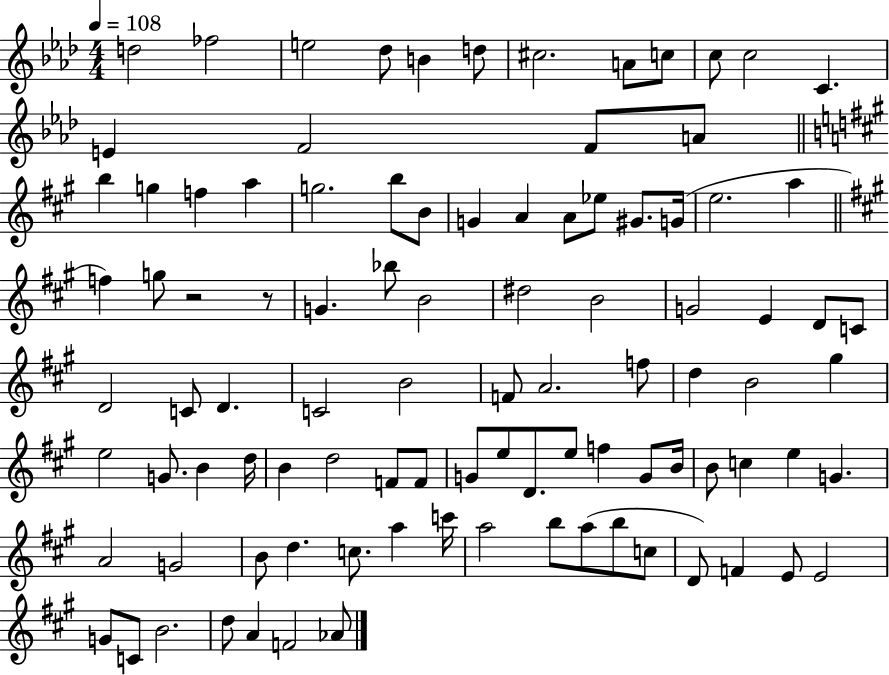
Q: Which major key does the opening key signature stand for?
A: Ab major